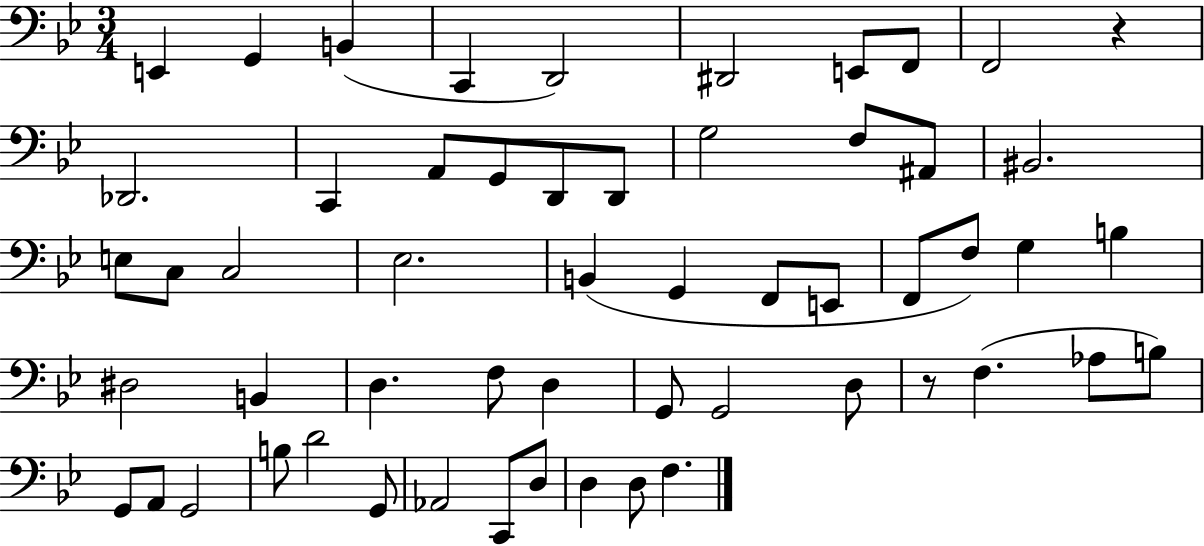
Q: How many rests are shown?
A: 2